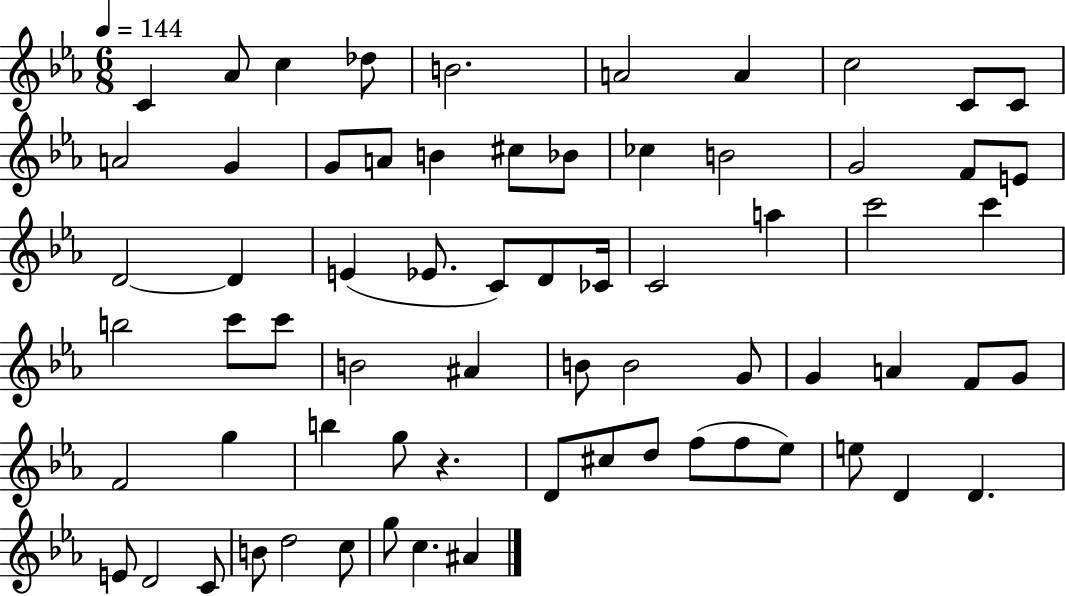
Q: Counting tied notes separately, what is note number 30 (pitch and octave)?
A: C4